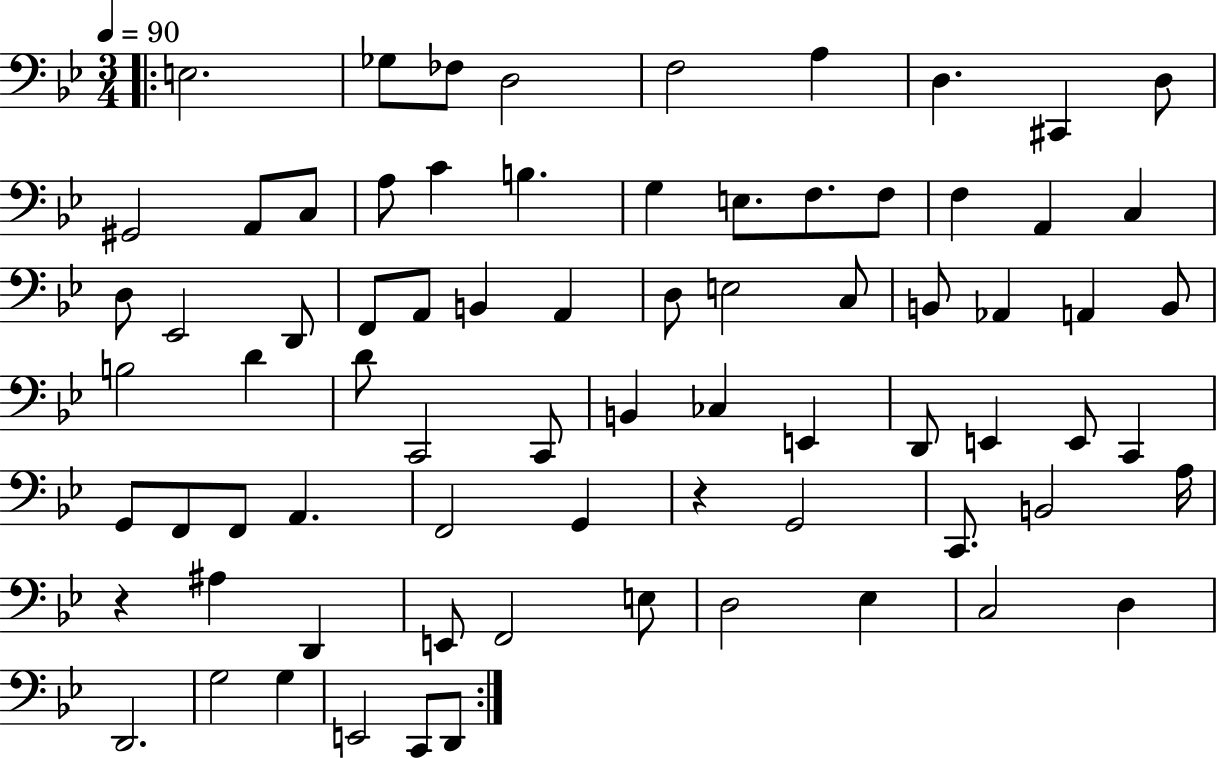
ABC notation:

X:1
T:
M:3/4
L:1/8
Q:1/4=90
K:Bb clef=bass
|: =E,6 | _G, _F, D,4 | F,4 A,2 | D,3 ^C,,2 D, |
^G,,4 A,, C, | A, C2 =B,3 | G,2 =E,3/2 F,3/2 F, | F,2 A,,2 C,2 |
D, E,,4 D,, | F,, A,, =B,,2 A,,2 | D, =E,4 C, | =B,, _A,,2 =A,,2 =B,, |
=B,4 D2 | D C,,4 C,, | =B,,2 _C,2 =E,,2 | D,, =E,,2 =E,, C,,2 |
G,, F,, F,, A,,3 | F,,4 G,,2 | z2 G,,4 | C,,3/2 =B,,4 A,/2 |
z2 ^A,2 D,,2 | =E,, F,,4 =E, | D,4 E,2 | C,4 D,2 |
D,,6 | G,4 G,2 | =E,,4 C,, D,, :|